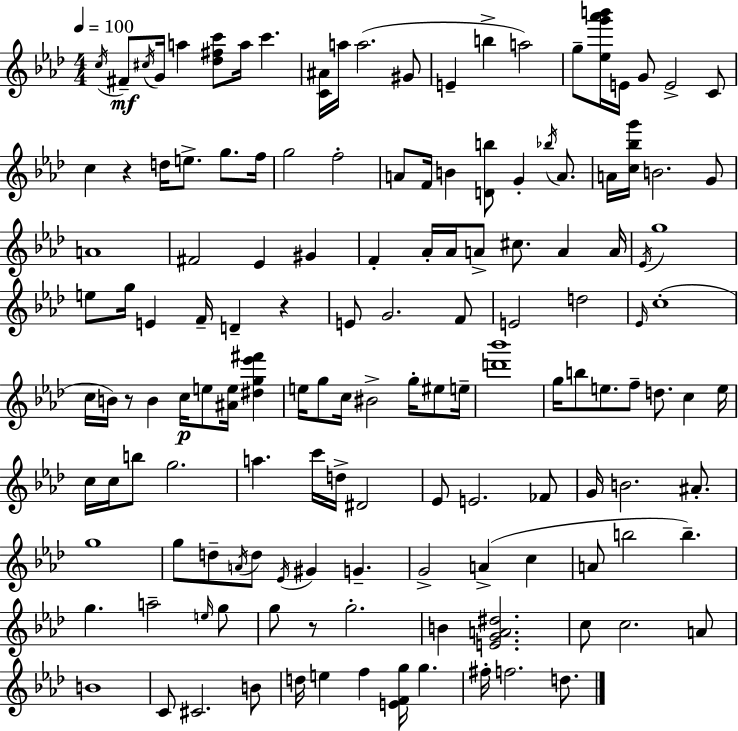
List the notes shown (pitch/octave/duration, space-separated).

{C5/s} F#4/e {C#5/s} G4/s A5/q [Db5,F#5,C6]/e A5/s C6/q. [C4,A#4]/s A5/s A5/h. G#4/e E4/q B5/q A5/h G5/e [Eb5,G6,Ab6,B6]/s E4/s G4/e E4/h C4/e C5/q R/q D5/s E5/e. G5/e. F5/s G5/h F5/h A4/e F4/s B4/q [D4,B5]/e G4/q {Bb5/s} A4/e. A4/s [C5,Bb5,G6]/s B4/h. G4/e A4/w F#4/h Eb4/q G#4/q F4/q Ab4/s Ab4/s A4/e C#5/e. A4/q A4/s {Eb4/s} G5/w E5/e G5/s E4/q F4/s D4/q R/q E4/e G4/h. F4/e E4/h D5/h {Eb4/s} C5/w C5/s B4/s R/e B4/q C5/s E5/e [A#4,E5]/s [D#5,G5,Eb6,F#6]/q E5/s G5/e C5/s B#4/h G5/s E#5/e E5/s [D6,Bb6]/w G5/s B5/e E5/e. F5/e D5/e. C5/q E5/s C5/s C5/s B5/e G5/h. A5/q. C6/s D5/s D#4/h Eb4/e E4/h. Fb4/e G4/s B4/h. A#4/e. G5/w G5/e D5/e {A4/s} D5/e {Eb4/s} G#4/q G4/q. G4/h A4/q C5/q A4/e B5/h B5/q. G5/q. A5/h {E5/s} G5/e G5/e R/e G5/h. B4/q [E4,G4,A4,D#5]/h. C5/e C5/h. A4/e B4/w C4/e C#4/h. B4/e D5/s E5/q F5/q [E4,F4,G5]/s G5/q. F#5/s F5/h. D5/e.